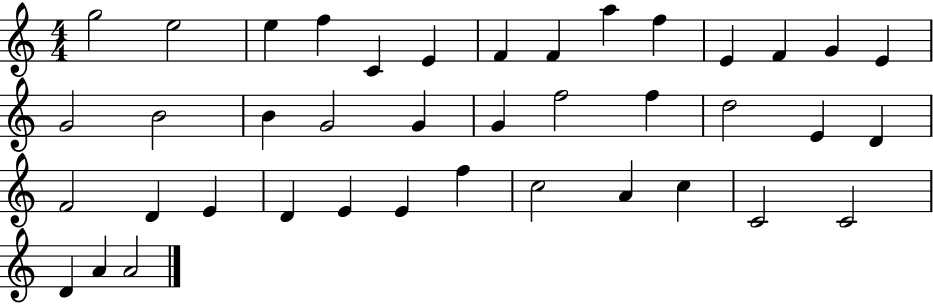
G5/h E5/h E5/q F5/q C4/q E4/q F4/q F4/q A5/q F5/q E4/q F4/q G4/q E4/q G4/h B4/h B4/q G4/h G4/q G4/q F5/h F5/q D5/h E4/q D4/q F4/h D4/q E4/q D4/q E4/q E4/q F5/q C5/h A4/q C5/q C4/h C4/h D4/q A4/q A4/h